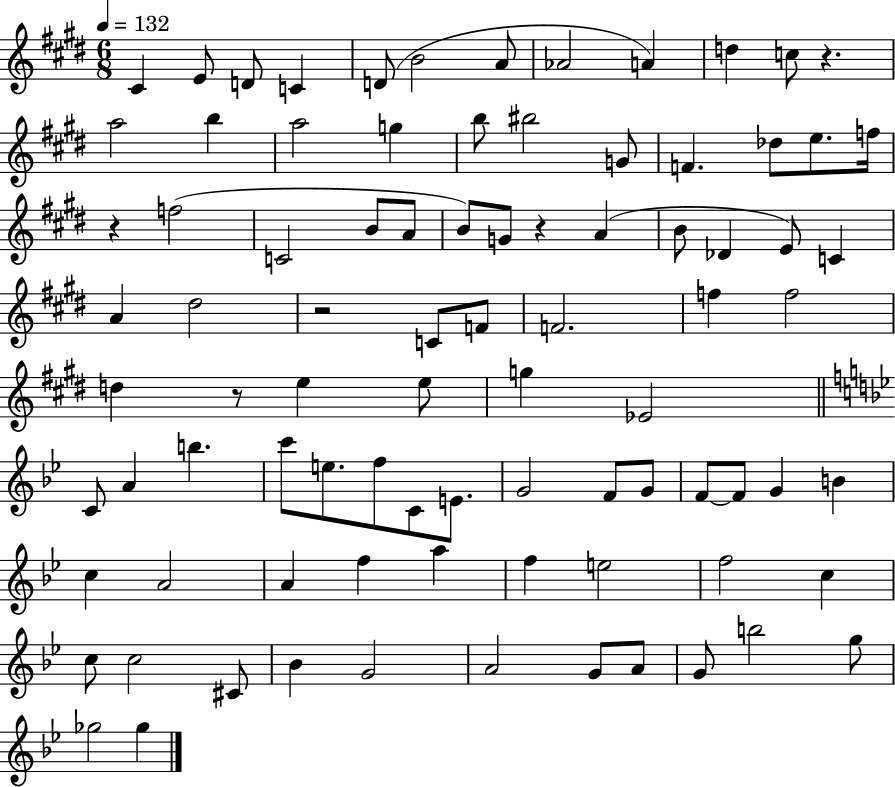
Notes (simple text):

C#4/q E4/e D4/e C4/q D4/e B4/h A4/e Ab4/h A4/q D5/q C5/e R/q. A5/h B5/q A5/h G5/q B5/e B#5/h G4/e F4/q. Db5/e E5/e. F5/s R/q F5/h C4/h B4/e A4/e B4/e G4/e R/q A4/q B4/e Db4/q E4/e C4/q A4/q D#5/h R/h C4/e F4/e F4/h. F5/q F5/h D5/q R/e E5/q E5/e G5/q Eb4/h C4/e A4/q B5/q. C6/e E5/e. F5/e C4/e E4/e. G4/h F4/e G4/e F4/e F4/e G4/q B4/q C5/q A4/h A4/q F5/q A5/q F5/q E5/h F5/h C5/q C5/e C5/h C#4/e Bb4/q G4/h A4/h G4/e A4/e G4/e B5/h G5/e Gb5/h Gb5/q